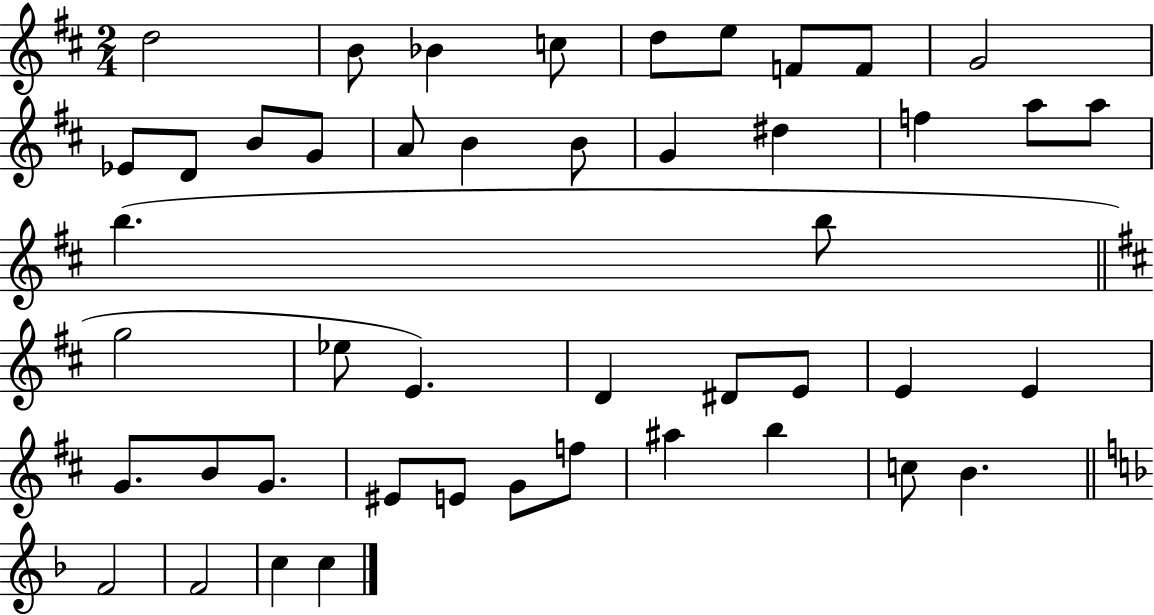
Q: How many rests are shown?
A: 0